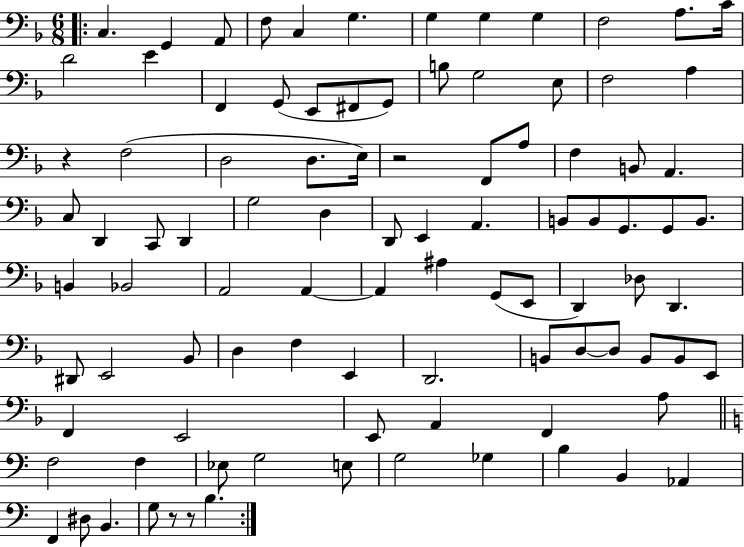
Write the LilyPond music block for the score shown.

{
  \clef bass
  \numericTimeSignature
  \time 6/8
  \key f \major
  \repeat volta 2 { \bar ".|:" c4. g,4 a,8 | f8 c4 g4. | g4 g4 g4 | f2 a8. c'16 | \break d'2 e'4 | f,4 g,8( e,8 fis,8 g,8) | b8 g2 e8 | f2 a4 | \break r4 f2( | d2 d8. e16) | r2 f,8 a8 | f4 b,8 a,4. | \break c8 d,4 c,8 d,4 | g2 d4 | d,8 e,4 a,4. | b,8 b,8 g,8. g,8 b,8. | \break b,4 bes,2 | a,2 a,4~ | a,4 ais4 g,8( e,8 | d,4) des8 d,4. | \break dis,8 e,2 bes,8 | d4 f4 e,4 | d,2. | b,8 d8~ d8 b,8 b,8 e,8 | \break f,4 e,2 | e,8 a,4 f,4 a8 | \bar "||" \break \key c \major f2 f4 | ees8 g2 e8 | g2 ges4 | b4 b,4 aes,4 | \break f,4 dis8 b,4. | g8 r8 r8 b4. | }
}